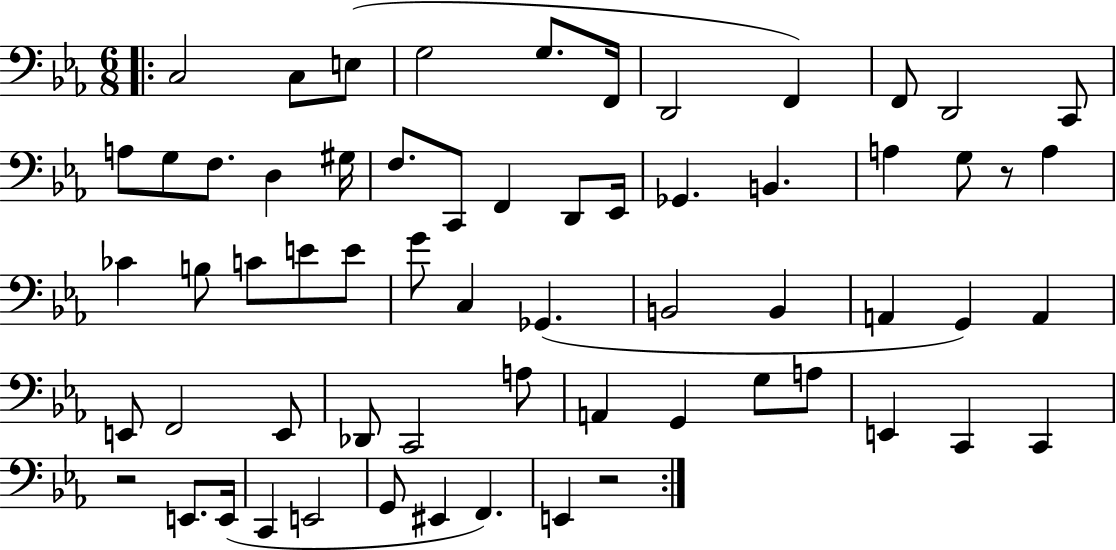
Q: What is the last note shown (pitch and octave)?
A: E2